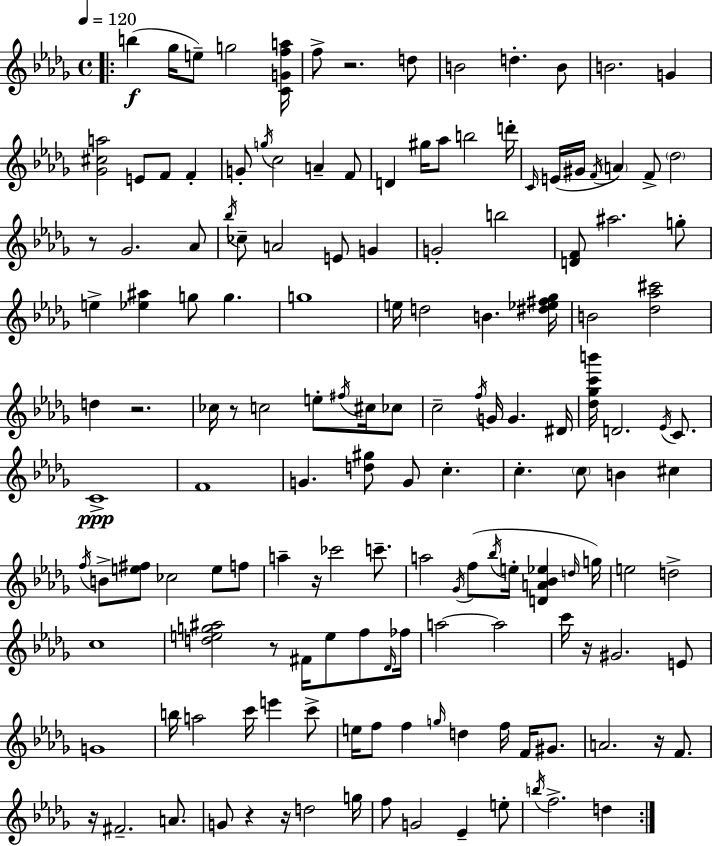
{
  \clef treble
  \time 4/4
  \defaultTimeSignature
  \key bes \minor
  \tempo 4 = 120
  \repeat volta 2 { \bar ".|:" b''4(\f ges''16 e''8--) g''2 <c' g' f'' a''>16 | f''8-> r2. d''8 | b'2 d''4.-. b'8 | b'2. g'4 | \break <ges' cis'' a''>2 e'8 f'8 f'4-. | g'8-. \acciaccatura { g''16 } c''2 a'4-- f'8 | d'4 gis''16 aes''8 b''2 d'''16-. | \grace { c'16 }( e'16 gis'16 \acciaccatura { f'16 } \parenthesize a'4) f'8-> \parenthesize des''2 | \break r8 ges'2. aes'8 | \acciaccatura { bes''16 } ces''8-- a'2 e'8 g'4 | g'2-. b''2 | <d' f'>8 ais''2. g''8-. | \break e''4-> <ees'' ais''>4 g''8 g''4. | g''1 | e''16 d''2 b'4. <dis'' ees'' fis'' ges''>16 | b'2 <des'' aes'' cis'''>2 | \break d''4 r2. | ces''16 r8 c''2 e''8-. \acciaccatura { fis''16 } cis''16 ces''8 | c''2-- \acciaccatura { f''16 } g'16 g'4. dis'16 | <des'' ges'' c''' b'''>16 d'2. \acciaccatura { ees'16 } c'8. | \break c'1->\ppp | f'1 | g'4. <d'' gis''>8 g'8 c''4.-. | c''4.-. \parenthesize c''8 b'4 cis''4 | \break \acciaccatura { f''16 } b'8-> <e'' fis''>8 ces''2 e''8 f''8 | a''4-- r16 ces'''2 c'''8.-- | a''2 \acciaccatura { ges'16 } f''8( \acciaccatura { bes''16 } e''16-. <d' a' bes' ees''>4 \grace { d''16 } g''16) | e''2 d''2-> | \break c''1 | <d'' e'' g'' ais''>2 r8 fis'16 e''8 f''8 \grace { des'16 } fes''16 | a''2~ a''2 | c'''16 r16 gis'2. e'8 | \break g'1 | b''16 a''2 c'''16 e'''4 c'''8-> | e''16 f''8 f''4 \grace { g''16 } d''4 f''16 f'16 gis'8. | a'2. r16 f'8. | \break r16 fis'2.-- a'8. | g'8 r4 r16 d''2 g''16 | f''8 g'2 ees'4-- e''8-. | \acciaccatura { b''16 } f''2.-> d''4 | \break }
}